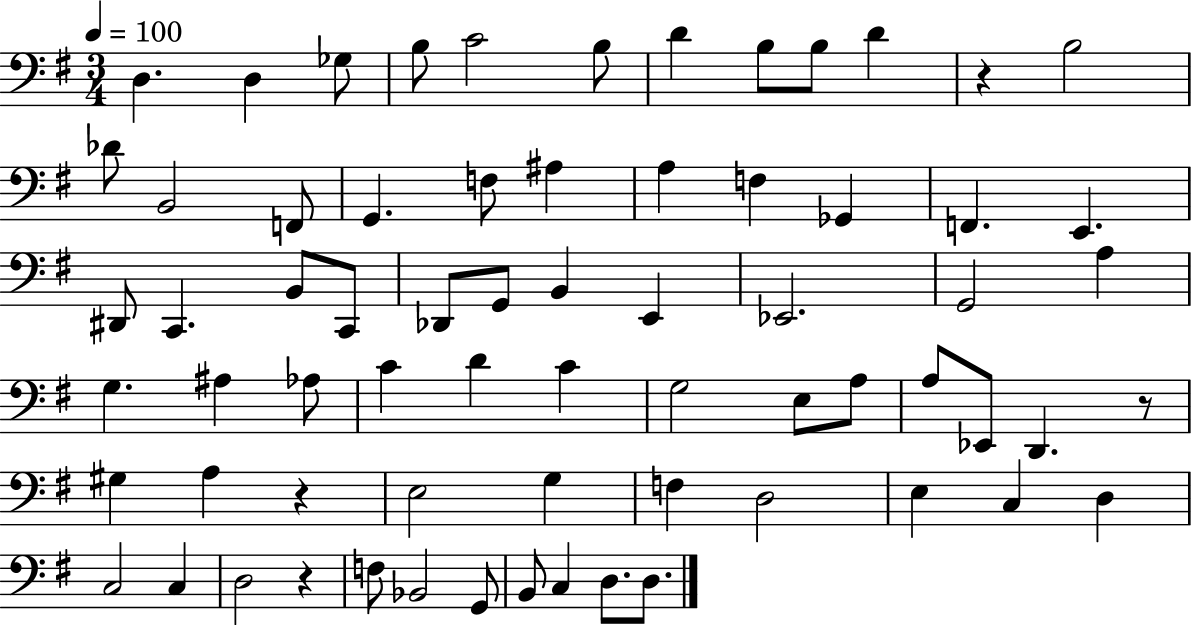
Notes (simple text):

D3/q. D3/q Gb3/e B3/e C4/h B3/e D4/q B3/e B3/e D4/q R/q B3/h Db4/e B2/h F2/e G2/q. F3/e A#3/q A3/q F3/q Gb2/q F2/q. E2/q. D#2/e C2/q. B2/e C2/e Db2/e G2/e B2/q E2/q Eb2/h. G2/h A3/q G3/q. A#3/q Ab3/e C4/q D4/q C4/q G3/h E3/e A3/e A3/e Eb2/e D2/q. R/e G#3/q A3/q R/q E3/h G3/q F3/q D3/h E3/q C3/q D3/q C3/h C3/q D3/h R/q F3/e Bb2/h G2/e B2/e C3/q D3/e. D3/e.